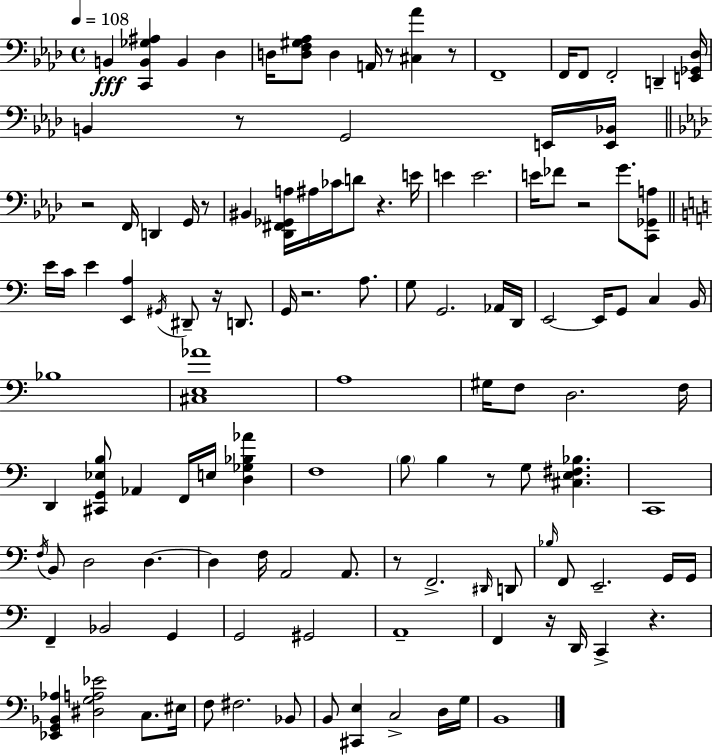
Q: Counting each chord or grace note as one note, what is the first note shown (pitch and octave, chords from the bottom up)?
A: B2